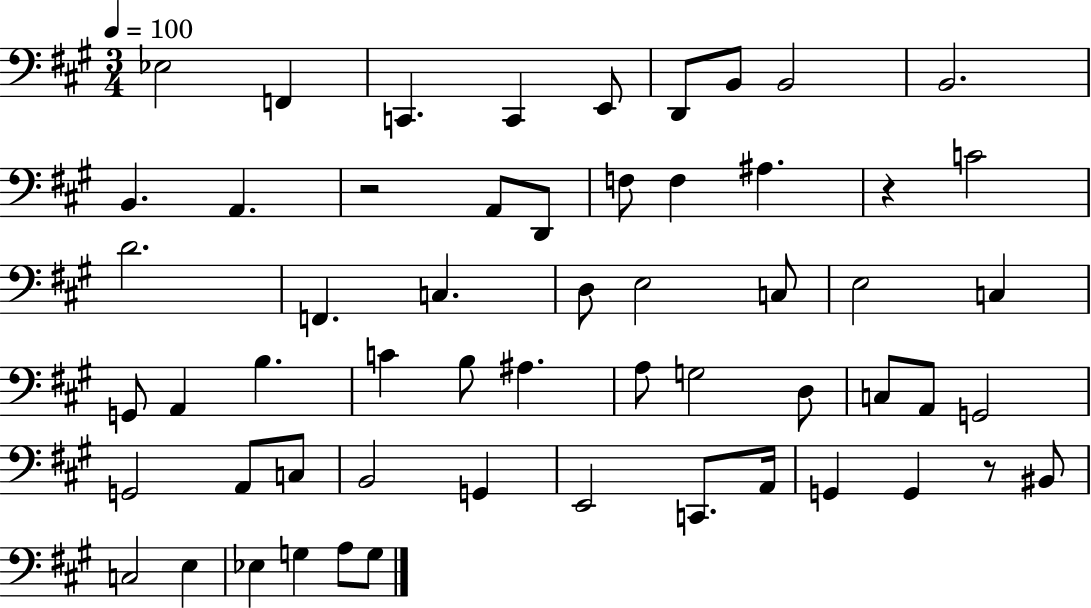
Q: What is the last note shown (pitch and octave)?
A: G3